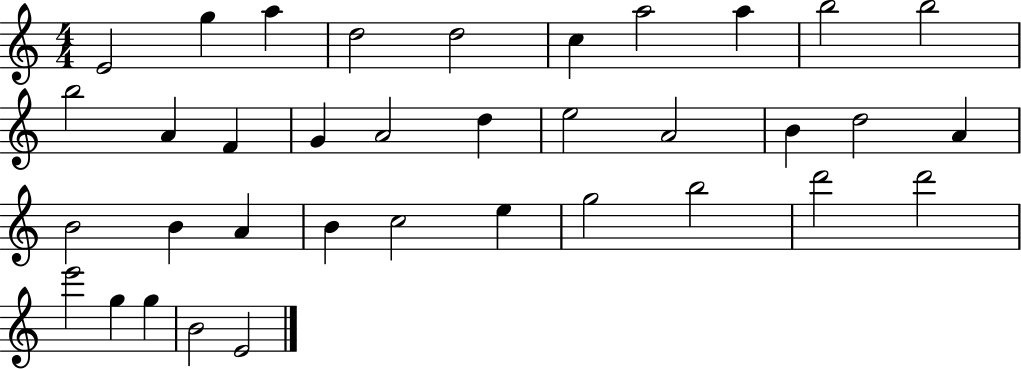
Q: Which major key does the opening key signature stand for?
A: C major